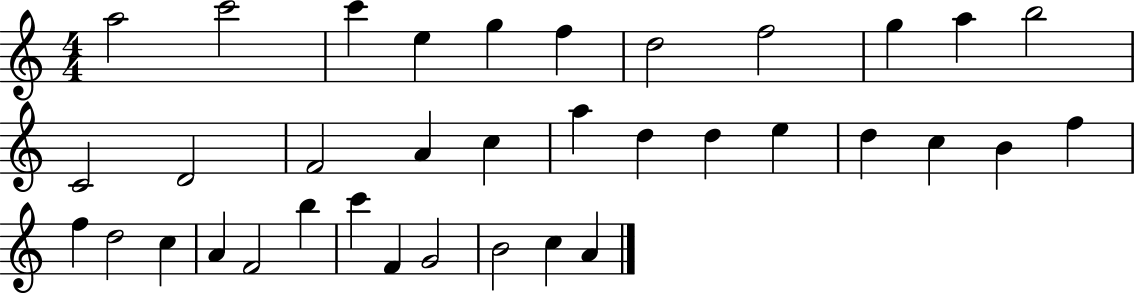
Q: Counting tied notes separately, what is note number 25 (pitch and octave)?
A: F5